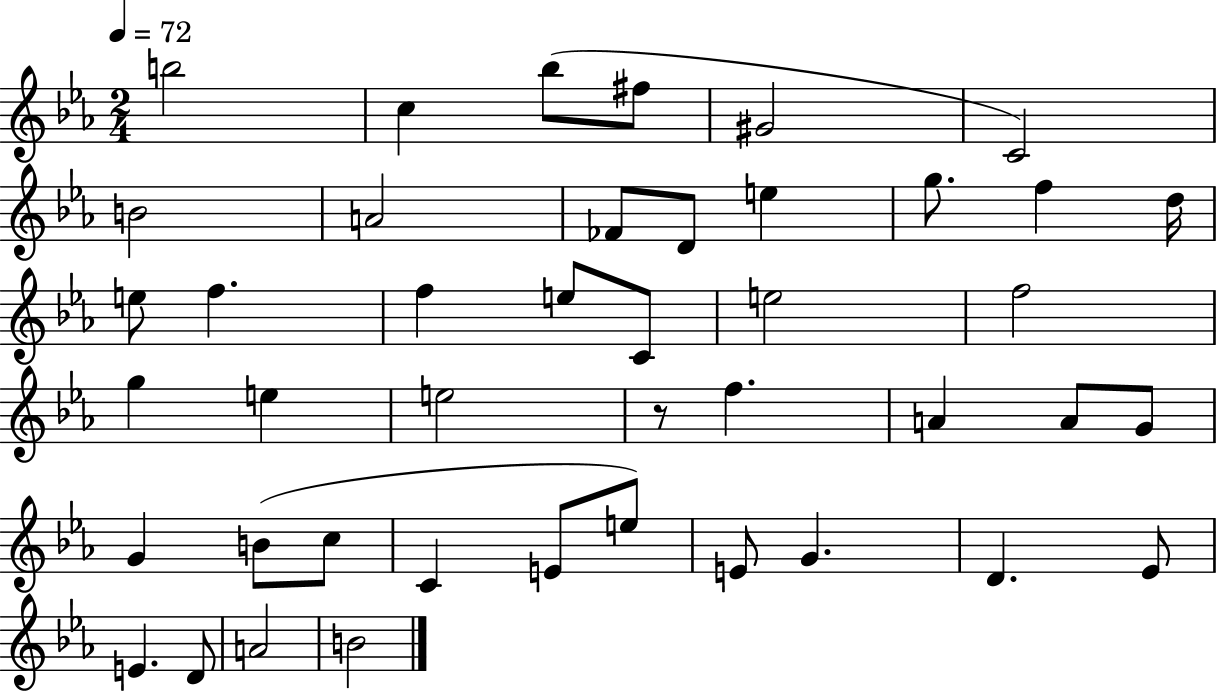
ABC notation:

X:1
T:
M:2/4
L:1/8
Q:1/4=72
K:Eb
=b4 | c2 (b ^f | ^G4 | C4) |
=B4 | =A4 | _F D =e2 | g3/2 f2 d/2 |
=e f3 | f2 =e C | =e4 | f4 |
g2 =e2 | =e4 | z f3 | =A2 =A G |
G2 (=B c | C2 =E =e) | =E G3 | D3 E |
=E3 D | =A4 | =B4 |]